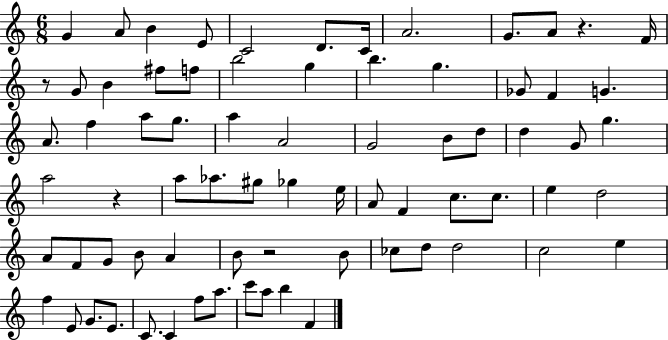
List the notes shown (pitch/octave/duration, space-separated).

G4/q A4/e B4/q E4/e C4/h D4/e. C4/s A4/h. G4/e. A4/e R/q. F4/s R/e G4/e B4/q F#5/e F5/e B5/h G5/q B5/q. G5/q. Gb4/e F4/q G4/q. A4/e. F5/q A5/e G5/e. A5/q A4/h G4/h B4/e D5/e D5/q G4/e G5/q. A5/h R/q A5/e Ab5/e. G#5/e Gb5/q E5/s A4/e F4/q C5/e. C5/e. E5/q D5/h A4/e F4/e G4/e B4/e A4/q B4/e R/h B4/e Cb5/e D5/e D5/h C5/h E5/q F5/q E4/e G4/e. E4/e. C4/e. C4/q F5/e A5/e. C6/e A5/e B5/q F4/q